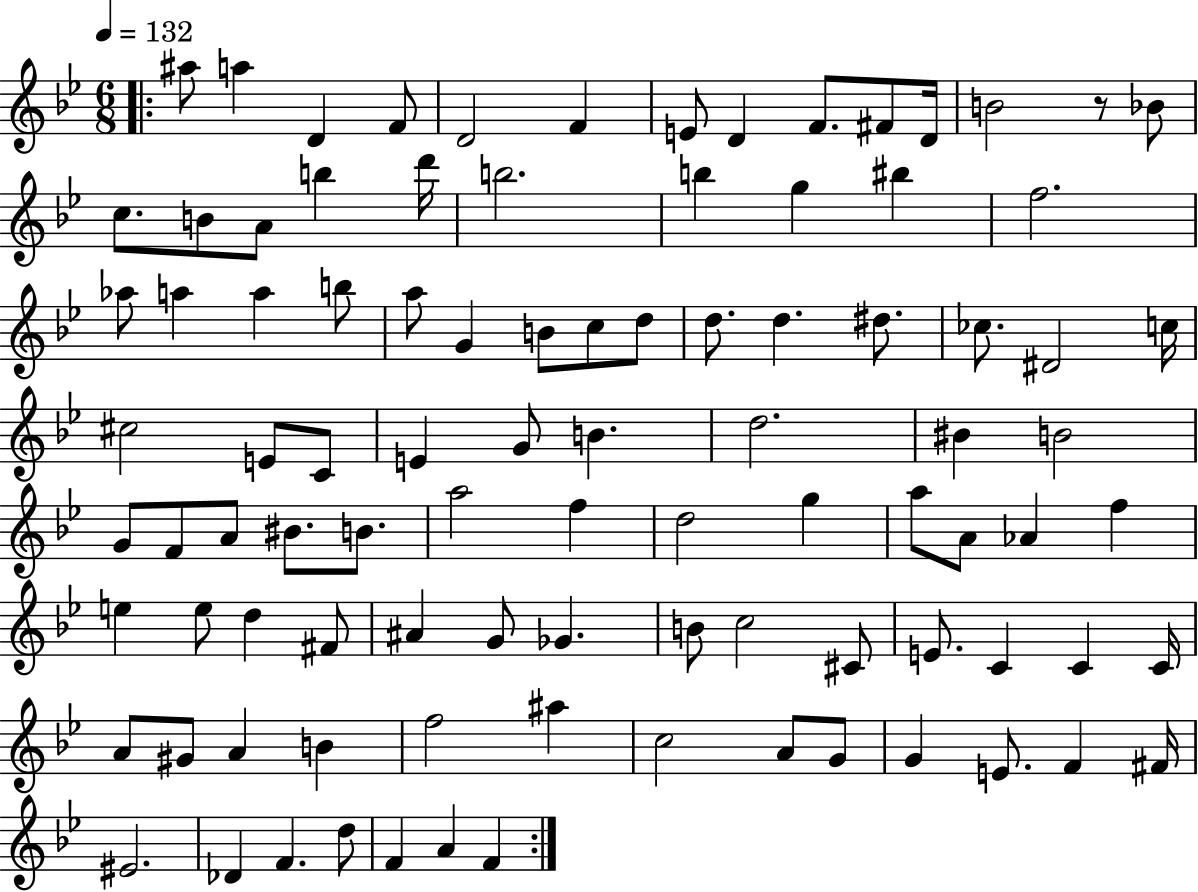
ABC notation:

X:1
T:
M:6/8
L:1/8
Q:1/4=132
K:Bb
|: ^a =a2 D2 F | D4 F2 | =E D2 F3/2 ^F D/2 | =B4 z _B |
c3/2 =B A =b2 d'/2 | =b6 | =b2 g2 ^b2 | f6 |
_a =a2 =a2 =b | a G2 =B c d | d3/2 d3 ^d3/2 | _c3/2 ^D4 =c/2 |
^c4 =E =C | =E2 G =B3 | d6 | ^B2 =B4 |
G F A ^B3/2 =B3/2 | a4 f2 | d4 g2 | a A _A2 f2 |
=e2 =e d2 ^F | ^A2 G _G3 | =B c4 ^C | =E3/2 C2 C2 C/2 |
A ^G A2 =B2 | f4 ^a2 | c4 A G | G2 =E3/2 F2 ^F/2 |
^E6 | _D2 F3 =d | F2 A2 F2 :|